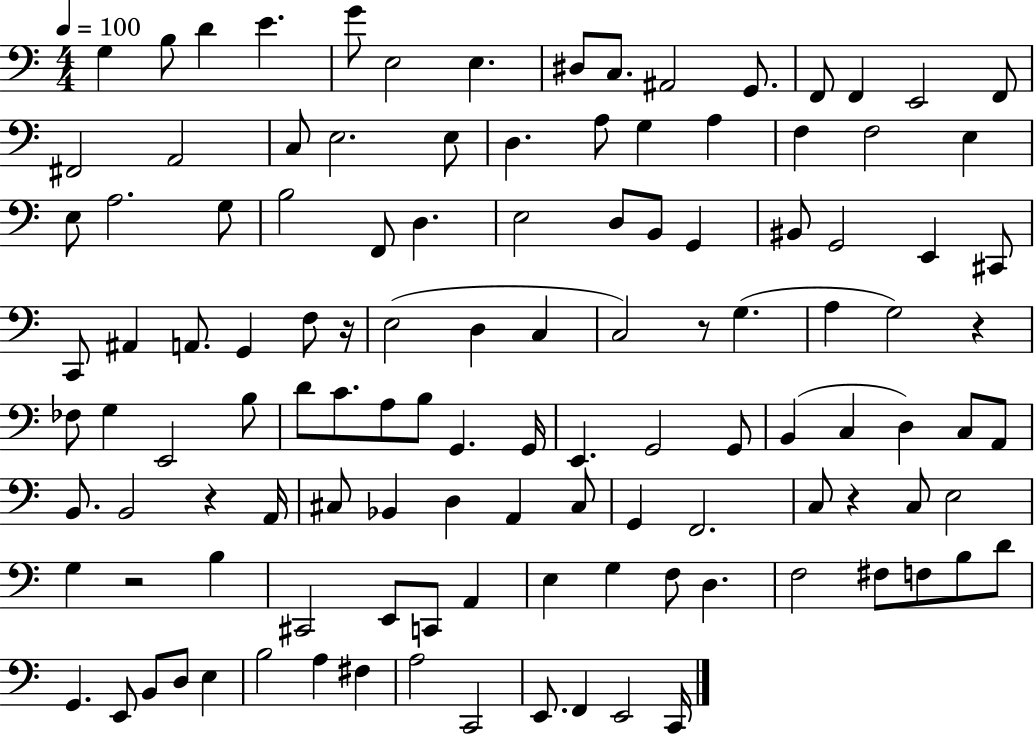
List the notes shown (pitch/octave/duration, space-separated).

G3/q B3/e D4/q E4/q. G4/e E3/h E3/q. D#3/e C3/e. A#2/h G2/e. F2/e F2/q E2/h F2/e F#2/h A2/h C3/e E3/h. E3/e D3/q. A3/e G3/q A3/q F3/q F3/h E3/q E3/e A3/h. G3/e B3/h F2/e D3/q. E3/h D3/e B2/e G2/q B#2/e G2/h E2/q C#2/e C2/e A#2/q A2/e. G2/q F3/e R/s E3/h D3/q C3/q C3/h R/e G3/q. A3/q G3/h R/q Fb3/e G3/q E2/h B3/e D4/e C4/e. A3/e B3/e G2/q. G2/s E2/q. G2/h G2/e B2/q C3/q D3/q C3/e A2/e B2/e. B2/h R/q A2/s C#3/e Bb2/q D3/q A2/q C#3/e G2/q F2/h. C3/e R/q C3/e E3/h G3/q R/h B3/q C#2/h E2/e C2/e A2/q E3/q G3/q F3/e D3/q. F3/h F#3/e F3/e B3/e D4/e G2/q. E2/e B2/e D3/e E3/q B3/h A3/q F#3/q A3/h C2/h E2/e. F2/q E2/h C2/s